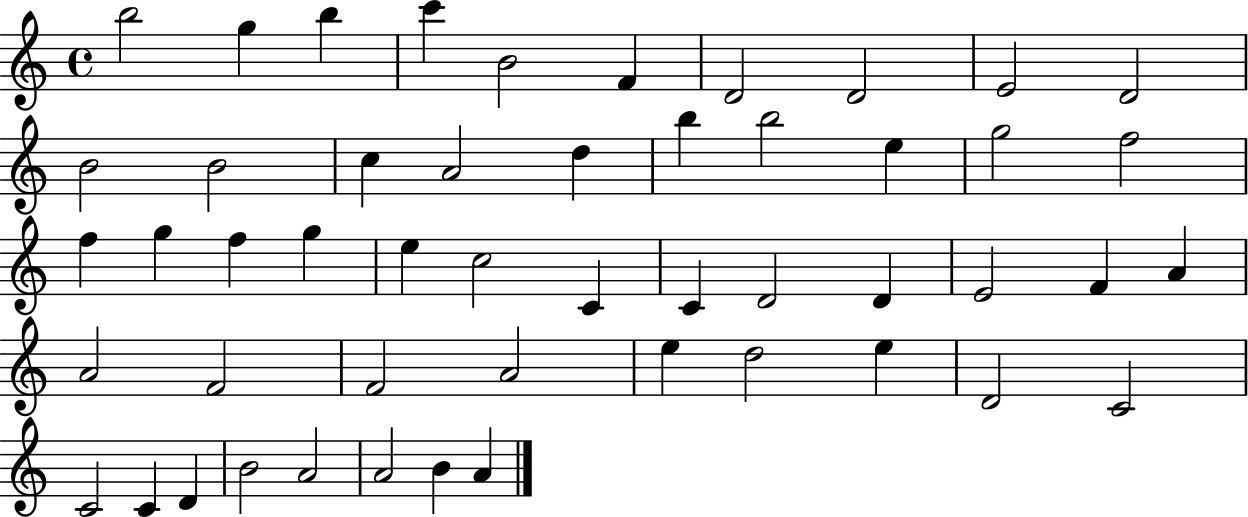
{
  \clef treble
  \time 4/4
  \defaultTimeSignature
  \key c \major
  b''2 g''4 b''4 | c'''4 b'2 f'4 | d'2 d'2 | e'2 d'2 | \break b'2 b'2 | c''4 a'2 d''4 | b''4 b''2 e''4 | g''2 f''2 | \break f''4 g''4 f''4 g''4 | e''4 c''2 c'4 | c'4 d'2 d'4 | e'2 f'4 a'4 | \break a'2 f'2 | f'2 a'2 | e''4 d''2 e''4 | d'2 c'2 | \break c'2 c'4 d'4 | b'2 a'2 | a'2 b'4 a'4 | \bar "|."
}